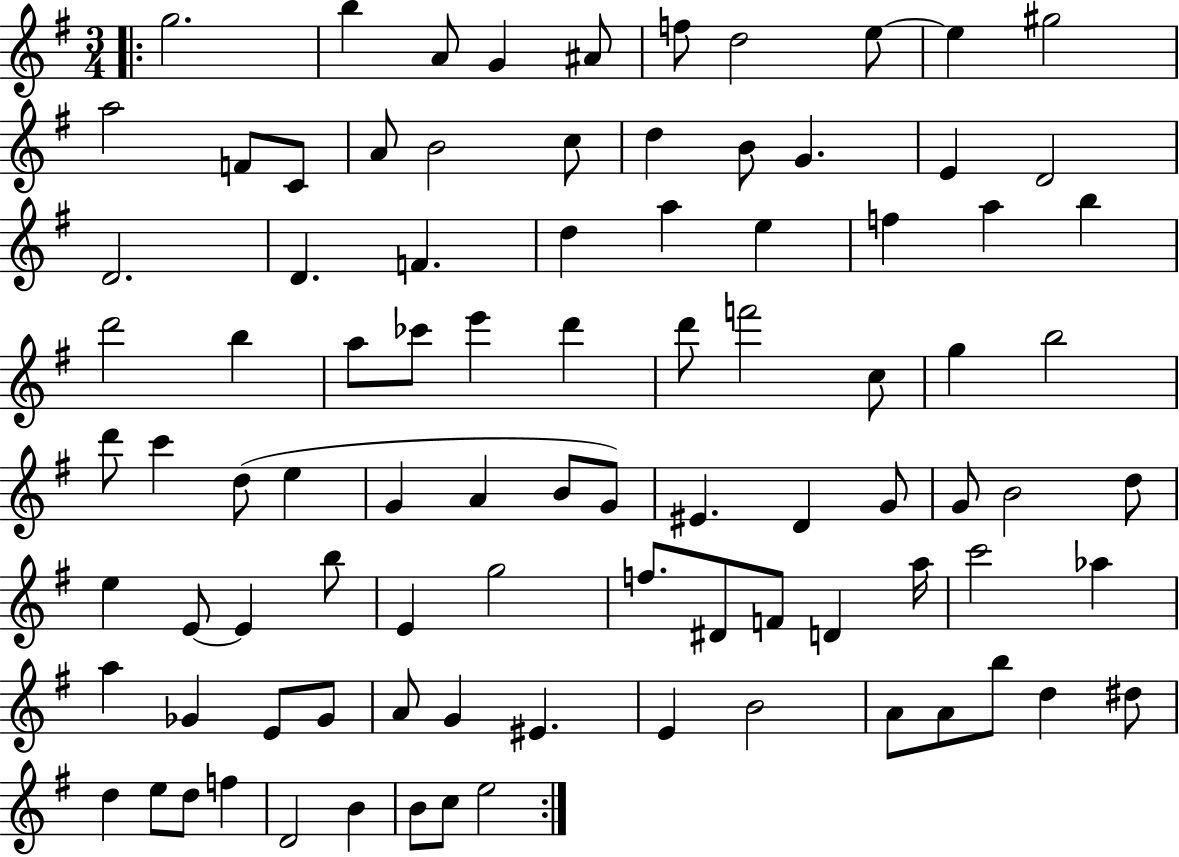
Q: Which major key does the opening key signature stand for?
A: G major